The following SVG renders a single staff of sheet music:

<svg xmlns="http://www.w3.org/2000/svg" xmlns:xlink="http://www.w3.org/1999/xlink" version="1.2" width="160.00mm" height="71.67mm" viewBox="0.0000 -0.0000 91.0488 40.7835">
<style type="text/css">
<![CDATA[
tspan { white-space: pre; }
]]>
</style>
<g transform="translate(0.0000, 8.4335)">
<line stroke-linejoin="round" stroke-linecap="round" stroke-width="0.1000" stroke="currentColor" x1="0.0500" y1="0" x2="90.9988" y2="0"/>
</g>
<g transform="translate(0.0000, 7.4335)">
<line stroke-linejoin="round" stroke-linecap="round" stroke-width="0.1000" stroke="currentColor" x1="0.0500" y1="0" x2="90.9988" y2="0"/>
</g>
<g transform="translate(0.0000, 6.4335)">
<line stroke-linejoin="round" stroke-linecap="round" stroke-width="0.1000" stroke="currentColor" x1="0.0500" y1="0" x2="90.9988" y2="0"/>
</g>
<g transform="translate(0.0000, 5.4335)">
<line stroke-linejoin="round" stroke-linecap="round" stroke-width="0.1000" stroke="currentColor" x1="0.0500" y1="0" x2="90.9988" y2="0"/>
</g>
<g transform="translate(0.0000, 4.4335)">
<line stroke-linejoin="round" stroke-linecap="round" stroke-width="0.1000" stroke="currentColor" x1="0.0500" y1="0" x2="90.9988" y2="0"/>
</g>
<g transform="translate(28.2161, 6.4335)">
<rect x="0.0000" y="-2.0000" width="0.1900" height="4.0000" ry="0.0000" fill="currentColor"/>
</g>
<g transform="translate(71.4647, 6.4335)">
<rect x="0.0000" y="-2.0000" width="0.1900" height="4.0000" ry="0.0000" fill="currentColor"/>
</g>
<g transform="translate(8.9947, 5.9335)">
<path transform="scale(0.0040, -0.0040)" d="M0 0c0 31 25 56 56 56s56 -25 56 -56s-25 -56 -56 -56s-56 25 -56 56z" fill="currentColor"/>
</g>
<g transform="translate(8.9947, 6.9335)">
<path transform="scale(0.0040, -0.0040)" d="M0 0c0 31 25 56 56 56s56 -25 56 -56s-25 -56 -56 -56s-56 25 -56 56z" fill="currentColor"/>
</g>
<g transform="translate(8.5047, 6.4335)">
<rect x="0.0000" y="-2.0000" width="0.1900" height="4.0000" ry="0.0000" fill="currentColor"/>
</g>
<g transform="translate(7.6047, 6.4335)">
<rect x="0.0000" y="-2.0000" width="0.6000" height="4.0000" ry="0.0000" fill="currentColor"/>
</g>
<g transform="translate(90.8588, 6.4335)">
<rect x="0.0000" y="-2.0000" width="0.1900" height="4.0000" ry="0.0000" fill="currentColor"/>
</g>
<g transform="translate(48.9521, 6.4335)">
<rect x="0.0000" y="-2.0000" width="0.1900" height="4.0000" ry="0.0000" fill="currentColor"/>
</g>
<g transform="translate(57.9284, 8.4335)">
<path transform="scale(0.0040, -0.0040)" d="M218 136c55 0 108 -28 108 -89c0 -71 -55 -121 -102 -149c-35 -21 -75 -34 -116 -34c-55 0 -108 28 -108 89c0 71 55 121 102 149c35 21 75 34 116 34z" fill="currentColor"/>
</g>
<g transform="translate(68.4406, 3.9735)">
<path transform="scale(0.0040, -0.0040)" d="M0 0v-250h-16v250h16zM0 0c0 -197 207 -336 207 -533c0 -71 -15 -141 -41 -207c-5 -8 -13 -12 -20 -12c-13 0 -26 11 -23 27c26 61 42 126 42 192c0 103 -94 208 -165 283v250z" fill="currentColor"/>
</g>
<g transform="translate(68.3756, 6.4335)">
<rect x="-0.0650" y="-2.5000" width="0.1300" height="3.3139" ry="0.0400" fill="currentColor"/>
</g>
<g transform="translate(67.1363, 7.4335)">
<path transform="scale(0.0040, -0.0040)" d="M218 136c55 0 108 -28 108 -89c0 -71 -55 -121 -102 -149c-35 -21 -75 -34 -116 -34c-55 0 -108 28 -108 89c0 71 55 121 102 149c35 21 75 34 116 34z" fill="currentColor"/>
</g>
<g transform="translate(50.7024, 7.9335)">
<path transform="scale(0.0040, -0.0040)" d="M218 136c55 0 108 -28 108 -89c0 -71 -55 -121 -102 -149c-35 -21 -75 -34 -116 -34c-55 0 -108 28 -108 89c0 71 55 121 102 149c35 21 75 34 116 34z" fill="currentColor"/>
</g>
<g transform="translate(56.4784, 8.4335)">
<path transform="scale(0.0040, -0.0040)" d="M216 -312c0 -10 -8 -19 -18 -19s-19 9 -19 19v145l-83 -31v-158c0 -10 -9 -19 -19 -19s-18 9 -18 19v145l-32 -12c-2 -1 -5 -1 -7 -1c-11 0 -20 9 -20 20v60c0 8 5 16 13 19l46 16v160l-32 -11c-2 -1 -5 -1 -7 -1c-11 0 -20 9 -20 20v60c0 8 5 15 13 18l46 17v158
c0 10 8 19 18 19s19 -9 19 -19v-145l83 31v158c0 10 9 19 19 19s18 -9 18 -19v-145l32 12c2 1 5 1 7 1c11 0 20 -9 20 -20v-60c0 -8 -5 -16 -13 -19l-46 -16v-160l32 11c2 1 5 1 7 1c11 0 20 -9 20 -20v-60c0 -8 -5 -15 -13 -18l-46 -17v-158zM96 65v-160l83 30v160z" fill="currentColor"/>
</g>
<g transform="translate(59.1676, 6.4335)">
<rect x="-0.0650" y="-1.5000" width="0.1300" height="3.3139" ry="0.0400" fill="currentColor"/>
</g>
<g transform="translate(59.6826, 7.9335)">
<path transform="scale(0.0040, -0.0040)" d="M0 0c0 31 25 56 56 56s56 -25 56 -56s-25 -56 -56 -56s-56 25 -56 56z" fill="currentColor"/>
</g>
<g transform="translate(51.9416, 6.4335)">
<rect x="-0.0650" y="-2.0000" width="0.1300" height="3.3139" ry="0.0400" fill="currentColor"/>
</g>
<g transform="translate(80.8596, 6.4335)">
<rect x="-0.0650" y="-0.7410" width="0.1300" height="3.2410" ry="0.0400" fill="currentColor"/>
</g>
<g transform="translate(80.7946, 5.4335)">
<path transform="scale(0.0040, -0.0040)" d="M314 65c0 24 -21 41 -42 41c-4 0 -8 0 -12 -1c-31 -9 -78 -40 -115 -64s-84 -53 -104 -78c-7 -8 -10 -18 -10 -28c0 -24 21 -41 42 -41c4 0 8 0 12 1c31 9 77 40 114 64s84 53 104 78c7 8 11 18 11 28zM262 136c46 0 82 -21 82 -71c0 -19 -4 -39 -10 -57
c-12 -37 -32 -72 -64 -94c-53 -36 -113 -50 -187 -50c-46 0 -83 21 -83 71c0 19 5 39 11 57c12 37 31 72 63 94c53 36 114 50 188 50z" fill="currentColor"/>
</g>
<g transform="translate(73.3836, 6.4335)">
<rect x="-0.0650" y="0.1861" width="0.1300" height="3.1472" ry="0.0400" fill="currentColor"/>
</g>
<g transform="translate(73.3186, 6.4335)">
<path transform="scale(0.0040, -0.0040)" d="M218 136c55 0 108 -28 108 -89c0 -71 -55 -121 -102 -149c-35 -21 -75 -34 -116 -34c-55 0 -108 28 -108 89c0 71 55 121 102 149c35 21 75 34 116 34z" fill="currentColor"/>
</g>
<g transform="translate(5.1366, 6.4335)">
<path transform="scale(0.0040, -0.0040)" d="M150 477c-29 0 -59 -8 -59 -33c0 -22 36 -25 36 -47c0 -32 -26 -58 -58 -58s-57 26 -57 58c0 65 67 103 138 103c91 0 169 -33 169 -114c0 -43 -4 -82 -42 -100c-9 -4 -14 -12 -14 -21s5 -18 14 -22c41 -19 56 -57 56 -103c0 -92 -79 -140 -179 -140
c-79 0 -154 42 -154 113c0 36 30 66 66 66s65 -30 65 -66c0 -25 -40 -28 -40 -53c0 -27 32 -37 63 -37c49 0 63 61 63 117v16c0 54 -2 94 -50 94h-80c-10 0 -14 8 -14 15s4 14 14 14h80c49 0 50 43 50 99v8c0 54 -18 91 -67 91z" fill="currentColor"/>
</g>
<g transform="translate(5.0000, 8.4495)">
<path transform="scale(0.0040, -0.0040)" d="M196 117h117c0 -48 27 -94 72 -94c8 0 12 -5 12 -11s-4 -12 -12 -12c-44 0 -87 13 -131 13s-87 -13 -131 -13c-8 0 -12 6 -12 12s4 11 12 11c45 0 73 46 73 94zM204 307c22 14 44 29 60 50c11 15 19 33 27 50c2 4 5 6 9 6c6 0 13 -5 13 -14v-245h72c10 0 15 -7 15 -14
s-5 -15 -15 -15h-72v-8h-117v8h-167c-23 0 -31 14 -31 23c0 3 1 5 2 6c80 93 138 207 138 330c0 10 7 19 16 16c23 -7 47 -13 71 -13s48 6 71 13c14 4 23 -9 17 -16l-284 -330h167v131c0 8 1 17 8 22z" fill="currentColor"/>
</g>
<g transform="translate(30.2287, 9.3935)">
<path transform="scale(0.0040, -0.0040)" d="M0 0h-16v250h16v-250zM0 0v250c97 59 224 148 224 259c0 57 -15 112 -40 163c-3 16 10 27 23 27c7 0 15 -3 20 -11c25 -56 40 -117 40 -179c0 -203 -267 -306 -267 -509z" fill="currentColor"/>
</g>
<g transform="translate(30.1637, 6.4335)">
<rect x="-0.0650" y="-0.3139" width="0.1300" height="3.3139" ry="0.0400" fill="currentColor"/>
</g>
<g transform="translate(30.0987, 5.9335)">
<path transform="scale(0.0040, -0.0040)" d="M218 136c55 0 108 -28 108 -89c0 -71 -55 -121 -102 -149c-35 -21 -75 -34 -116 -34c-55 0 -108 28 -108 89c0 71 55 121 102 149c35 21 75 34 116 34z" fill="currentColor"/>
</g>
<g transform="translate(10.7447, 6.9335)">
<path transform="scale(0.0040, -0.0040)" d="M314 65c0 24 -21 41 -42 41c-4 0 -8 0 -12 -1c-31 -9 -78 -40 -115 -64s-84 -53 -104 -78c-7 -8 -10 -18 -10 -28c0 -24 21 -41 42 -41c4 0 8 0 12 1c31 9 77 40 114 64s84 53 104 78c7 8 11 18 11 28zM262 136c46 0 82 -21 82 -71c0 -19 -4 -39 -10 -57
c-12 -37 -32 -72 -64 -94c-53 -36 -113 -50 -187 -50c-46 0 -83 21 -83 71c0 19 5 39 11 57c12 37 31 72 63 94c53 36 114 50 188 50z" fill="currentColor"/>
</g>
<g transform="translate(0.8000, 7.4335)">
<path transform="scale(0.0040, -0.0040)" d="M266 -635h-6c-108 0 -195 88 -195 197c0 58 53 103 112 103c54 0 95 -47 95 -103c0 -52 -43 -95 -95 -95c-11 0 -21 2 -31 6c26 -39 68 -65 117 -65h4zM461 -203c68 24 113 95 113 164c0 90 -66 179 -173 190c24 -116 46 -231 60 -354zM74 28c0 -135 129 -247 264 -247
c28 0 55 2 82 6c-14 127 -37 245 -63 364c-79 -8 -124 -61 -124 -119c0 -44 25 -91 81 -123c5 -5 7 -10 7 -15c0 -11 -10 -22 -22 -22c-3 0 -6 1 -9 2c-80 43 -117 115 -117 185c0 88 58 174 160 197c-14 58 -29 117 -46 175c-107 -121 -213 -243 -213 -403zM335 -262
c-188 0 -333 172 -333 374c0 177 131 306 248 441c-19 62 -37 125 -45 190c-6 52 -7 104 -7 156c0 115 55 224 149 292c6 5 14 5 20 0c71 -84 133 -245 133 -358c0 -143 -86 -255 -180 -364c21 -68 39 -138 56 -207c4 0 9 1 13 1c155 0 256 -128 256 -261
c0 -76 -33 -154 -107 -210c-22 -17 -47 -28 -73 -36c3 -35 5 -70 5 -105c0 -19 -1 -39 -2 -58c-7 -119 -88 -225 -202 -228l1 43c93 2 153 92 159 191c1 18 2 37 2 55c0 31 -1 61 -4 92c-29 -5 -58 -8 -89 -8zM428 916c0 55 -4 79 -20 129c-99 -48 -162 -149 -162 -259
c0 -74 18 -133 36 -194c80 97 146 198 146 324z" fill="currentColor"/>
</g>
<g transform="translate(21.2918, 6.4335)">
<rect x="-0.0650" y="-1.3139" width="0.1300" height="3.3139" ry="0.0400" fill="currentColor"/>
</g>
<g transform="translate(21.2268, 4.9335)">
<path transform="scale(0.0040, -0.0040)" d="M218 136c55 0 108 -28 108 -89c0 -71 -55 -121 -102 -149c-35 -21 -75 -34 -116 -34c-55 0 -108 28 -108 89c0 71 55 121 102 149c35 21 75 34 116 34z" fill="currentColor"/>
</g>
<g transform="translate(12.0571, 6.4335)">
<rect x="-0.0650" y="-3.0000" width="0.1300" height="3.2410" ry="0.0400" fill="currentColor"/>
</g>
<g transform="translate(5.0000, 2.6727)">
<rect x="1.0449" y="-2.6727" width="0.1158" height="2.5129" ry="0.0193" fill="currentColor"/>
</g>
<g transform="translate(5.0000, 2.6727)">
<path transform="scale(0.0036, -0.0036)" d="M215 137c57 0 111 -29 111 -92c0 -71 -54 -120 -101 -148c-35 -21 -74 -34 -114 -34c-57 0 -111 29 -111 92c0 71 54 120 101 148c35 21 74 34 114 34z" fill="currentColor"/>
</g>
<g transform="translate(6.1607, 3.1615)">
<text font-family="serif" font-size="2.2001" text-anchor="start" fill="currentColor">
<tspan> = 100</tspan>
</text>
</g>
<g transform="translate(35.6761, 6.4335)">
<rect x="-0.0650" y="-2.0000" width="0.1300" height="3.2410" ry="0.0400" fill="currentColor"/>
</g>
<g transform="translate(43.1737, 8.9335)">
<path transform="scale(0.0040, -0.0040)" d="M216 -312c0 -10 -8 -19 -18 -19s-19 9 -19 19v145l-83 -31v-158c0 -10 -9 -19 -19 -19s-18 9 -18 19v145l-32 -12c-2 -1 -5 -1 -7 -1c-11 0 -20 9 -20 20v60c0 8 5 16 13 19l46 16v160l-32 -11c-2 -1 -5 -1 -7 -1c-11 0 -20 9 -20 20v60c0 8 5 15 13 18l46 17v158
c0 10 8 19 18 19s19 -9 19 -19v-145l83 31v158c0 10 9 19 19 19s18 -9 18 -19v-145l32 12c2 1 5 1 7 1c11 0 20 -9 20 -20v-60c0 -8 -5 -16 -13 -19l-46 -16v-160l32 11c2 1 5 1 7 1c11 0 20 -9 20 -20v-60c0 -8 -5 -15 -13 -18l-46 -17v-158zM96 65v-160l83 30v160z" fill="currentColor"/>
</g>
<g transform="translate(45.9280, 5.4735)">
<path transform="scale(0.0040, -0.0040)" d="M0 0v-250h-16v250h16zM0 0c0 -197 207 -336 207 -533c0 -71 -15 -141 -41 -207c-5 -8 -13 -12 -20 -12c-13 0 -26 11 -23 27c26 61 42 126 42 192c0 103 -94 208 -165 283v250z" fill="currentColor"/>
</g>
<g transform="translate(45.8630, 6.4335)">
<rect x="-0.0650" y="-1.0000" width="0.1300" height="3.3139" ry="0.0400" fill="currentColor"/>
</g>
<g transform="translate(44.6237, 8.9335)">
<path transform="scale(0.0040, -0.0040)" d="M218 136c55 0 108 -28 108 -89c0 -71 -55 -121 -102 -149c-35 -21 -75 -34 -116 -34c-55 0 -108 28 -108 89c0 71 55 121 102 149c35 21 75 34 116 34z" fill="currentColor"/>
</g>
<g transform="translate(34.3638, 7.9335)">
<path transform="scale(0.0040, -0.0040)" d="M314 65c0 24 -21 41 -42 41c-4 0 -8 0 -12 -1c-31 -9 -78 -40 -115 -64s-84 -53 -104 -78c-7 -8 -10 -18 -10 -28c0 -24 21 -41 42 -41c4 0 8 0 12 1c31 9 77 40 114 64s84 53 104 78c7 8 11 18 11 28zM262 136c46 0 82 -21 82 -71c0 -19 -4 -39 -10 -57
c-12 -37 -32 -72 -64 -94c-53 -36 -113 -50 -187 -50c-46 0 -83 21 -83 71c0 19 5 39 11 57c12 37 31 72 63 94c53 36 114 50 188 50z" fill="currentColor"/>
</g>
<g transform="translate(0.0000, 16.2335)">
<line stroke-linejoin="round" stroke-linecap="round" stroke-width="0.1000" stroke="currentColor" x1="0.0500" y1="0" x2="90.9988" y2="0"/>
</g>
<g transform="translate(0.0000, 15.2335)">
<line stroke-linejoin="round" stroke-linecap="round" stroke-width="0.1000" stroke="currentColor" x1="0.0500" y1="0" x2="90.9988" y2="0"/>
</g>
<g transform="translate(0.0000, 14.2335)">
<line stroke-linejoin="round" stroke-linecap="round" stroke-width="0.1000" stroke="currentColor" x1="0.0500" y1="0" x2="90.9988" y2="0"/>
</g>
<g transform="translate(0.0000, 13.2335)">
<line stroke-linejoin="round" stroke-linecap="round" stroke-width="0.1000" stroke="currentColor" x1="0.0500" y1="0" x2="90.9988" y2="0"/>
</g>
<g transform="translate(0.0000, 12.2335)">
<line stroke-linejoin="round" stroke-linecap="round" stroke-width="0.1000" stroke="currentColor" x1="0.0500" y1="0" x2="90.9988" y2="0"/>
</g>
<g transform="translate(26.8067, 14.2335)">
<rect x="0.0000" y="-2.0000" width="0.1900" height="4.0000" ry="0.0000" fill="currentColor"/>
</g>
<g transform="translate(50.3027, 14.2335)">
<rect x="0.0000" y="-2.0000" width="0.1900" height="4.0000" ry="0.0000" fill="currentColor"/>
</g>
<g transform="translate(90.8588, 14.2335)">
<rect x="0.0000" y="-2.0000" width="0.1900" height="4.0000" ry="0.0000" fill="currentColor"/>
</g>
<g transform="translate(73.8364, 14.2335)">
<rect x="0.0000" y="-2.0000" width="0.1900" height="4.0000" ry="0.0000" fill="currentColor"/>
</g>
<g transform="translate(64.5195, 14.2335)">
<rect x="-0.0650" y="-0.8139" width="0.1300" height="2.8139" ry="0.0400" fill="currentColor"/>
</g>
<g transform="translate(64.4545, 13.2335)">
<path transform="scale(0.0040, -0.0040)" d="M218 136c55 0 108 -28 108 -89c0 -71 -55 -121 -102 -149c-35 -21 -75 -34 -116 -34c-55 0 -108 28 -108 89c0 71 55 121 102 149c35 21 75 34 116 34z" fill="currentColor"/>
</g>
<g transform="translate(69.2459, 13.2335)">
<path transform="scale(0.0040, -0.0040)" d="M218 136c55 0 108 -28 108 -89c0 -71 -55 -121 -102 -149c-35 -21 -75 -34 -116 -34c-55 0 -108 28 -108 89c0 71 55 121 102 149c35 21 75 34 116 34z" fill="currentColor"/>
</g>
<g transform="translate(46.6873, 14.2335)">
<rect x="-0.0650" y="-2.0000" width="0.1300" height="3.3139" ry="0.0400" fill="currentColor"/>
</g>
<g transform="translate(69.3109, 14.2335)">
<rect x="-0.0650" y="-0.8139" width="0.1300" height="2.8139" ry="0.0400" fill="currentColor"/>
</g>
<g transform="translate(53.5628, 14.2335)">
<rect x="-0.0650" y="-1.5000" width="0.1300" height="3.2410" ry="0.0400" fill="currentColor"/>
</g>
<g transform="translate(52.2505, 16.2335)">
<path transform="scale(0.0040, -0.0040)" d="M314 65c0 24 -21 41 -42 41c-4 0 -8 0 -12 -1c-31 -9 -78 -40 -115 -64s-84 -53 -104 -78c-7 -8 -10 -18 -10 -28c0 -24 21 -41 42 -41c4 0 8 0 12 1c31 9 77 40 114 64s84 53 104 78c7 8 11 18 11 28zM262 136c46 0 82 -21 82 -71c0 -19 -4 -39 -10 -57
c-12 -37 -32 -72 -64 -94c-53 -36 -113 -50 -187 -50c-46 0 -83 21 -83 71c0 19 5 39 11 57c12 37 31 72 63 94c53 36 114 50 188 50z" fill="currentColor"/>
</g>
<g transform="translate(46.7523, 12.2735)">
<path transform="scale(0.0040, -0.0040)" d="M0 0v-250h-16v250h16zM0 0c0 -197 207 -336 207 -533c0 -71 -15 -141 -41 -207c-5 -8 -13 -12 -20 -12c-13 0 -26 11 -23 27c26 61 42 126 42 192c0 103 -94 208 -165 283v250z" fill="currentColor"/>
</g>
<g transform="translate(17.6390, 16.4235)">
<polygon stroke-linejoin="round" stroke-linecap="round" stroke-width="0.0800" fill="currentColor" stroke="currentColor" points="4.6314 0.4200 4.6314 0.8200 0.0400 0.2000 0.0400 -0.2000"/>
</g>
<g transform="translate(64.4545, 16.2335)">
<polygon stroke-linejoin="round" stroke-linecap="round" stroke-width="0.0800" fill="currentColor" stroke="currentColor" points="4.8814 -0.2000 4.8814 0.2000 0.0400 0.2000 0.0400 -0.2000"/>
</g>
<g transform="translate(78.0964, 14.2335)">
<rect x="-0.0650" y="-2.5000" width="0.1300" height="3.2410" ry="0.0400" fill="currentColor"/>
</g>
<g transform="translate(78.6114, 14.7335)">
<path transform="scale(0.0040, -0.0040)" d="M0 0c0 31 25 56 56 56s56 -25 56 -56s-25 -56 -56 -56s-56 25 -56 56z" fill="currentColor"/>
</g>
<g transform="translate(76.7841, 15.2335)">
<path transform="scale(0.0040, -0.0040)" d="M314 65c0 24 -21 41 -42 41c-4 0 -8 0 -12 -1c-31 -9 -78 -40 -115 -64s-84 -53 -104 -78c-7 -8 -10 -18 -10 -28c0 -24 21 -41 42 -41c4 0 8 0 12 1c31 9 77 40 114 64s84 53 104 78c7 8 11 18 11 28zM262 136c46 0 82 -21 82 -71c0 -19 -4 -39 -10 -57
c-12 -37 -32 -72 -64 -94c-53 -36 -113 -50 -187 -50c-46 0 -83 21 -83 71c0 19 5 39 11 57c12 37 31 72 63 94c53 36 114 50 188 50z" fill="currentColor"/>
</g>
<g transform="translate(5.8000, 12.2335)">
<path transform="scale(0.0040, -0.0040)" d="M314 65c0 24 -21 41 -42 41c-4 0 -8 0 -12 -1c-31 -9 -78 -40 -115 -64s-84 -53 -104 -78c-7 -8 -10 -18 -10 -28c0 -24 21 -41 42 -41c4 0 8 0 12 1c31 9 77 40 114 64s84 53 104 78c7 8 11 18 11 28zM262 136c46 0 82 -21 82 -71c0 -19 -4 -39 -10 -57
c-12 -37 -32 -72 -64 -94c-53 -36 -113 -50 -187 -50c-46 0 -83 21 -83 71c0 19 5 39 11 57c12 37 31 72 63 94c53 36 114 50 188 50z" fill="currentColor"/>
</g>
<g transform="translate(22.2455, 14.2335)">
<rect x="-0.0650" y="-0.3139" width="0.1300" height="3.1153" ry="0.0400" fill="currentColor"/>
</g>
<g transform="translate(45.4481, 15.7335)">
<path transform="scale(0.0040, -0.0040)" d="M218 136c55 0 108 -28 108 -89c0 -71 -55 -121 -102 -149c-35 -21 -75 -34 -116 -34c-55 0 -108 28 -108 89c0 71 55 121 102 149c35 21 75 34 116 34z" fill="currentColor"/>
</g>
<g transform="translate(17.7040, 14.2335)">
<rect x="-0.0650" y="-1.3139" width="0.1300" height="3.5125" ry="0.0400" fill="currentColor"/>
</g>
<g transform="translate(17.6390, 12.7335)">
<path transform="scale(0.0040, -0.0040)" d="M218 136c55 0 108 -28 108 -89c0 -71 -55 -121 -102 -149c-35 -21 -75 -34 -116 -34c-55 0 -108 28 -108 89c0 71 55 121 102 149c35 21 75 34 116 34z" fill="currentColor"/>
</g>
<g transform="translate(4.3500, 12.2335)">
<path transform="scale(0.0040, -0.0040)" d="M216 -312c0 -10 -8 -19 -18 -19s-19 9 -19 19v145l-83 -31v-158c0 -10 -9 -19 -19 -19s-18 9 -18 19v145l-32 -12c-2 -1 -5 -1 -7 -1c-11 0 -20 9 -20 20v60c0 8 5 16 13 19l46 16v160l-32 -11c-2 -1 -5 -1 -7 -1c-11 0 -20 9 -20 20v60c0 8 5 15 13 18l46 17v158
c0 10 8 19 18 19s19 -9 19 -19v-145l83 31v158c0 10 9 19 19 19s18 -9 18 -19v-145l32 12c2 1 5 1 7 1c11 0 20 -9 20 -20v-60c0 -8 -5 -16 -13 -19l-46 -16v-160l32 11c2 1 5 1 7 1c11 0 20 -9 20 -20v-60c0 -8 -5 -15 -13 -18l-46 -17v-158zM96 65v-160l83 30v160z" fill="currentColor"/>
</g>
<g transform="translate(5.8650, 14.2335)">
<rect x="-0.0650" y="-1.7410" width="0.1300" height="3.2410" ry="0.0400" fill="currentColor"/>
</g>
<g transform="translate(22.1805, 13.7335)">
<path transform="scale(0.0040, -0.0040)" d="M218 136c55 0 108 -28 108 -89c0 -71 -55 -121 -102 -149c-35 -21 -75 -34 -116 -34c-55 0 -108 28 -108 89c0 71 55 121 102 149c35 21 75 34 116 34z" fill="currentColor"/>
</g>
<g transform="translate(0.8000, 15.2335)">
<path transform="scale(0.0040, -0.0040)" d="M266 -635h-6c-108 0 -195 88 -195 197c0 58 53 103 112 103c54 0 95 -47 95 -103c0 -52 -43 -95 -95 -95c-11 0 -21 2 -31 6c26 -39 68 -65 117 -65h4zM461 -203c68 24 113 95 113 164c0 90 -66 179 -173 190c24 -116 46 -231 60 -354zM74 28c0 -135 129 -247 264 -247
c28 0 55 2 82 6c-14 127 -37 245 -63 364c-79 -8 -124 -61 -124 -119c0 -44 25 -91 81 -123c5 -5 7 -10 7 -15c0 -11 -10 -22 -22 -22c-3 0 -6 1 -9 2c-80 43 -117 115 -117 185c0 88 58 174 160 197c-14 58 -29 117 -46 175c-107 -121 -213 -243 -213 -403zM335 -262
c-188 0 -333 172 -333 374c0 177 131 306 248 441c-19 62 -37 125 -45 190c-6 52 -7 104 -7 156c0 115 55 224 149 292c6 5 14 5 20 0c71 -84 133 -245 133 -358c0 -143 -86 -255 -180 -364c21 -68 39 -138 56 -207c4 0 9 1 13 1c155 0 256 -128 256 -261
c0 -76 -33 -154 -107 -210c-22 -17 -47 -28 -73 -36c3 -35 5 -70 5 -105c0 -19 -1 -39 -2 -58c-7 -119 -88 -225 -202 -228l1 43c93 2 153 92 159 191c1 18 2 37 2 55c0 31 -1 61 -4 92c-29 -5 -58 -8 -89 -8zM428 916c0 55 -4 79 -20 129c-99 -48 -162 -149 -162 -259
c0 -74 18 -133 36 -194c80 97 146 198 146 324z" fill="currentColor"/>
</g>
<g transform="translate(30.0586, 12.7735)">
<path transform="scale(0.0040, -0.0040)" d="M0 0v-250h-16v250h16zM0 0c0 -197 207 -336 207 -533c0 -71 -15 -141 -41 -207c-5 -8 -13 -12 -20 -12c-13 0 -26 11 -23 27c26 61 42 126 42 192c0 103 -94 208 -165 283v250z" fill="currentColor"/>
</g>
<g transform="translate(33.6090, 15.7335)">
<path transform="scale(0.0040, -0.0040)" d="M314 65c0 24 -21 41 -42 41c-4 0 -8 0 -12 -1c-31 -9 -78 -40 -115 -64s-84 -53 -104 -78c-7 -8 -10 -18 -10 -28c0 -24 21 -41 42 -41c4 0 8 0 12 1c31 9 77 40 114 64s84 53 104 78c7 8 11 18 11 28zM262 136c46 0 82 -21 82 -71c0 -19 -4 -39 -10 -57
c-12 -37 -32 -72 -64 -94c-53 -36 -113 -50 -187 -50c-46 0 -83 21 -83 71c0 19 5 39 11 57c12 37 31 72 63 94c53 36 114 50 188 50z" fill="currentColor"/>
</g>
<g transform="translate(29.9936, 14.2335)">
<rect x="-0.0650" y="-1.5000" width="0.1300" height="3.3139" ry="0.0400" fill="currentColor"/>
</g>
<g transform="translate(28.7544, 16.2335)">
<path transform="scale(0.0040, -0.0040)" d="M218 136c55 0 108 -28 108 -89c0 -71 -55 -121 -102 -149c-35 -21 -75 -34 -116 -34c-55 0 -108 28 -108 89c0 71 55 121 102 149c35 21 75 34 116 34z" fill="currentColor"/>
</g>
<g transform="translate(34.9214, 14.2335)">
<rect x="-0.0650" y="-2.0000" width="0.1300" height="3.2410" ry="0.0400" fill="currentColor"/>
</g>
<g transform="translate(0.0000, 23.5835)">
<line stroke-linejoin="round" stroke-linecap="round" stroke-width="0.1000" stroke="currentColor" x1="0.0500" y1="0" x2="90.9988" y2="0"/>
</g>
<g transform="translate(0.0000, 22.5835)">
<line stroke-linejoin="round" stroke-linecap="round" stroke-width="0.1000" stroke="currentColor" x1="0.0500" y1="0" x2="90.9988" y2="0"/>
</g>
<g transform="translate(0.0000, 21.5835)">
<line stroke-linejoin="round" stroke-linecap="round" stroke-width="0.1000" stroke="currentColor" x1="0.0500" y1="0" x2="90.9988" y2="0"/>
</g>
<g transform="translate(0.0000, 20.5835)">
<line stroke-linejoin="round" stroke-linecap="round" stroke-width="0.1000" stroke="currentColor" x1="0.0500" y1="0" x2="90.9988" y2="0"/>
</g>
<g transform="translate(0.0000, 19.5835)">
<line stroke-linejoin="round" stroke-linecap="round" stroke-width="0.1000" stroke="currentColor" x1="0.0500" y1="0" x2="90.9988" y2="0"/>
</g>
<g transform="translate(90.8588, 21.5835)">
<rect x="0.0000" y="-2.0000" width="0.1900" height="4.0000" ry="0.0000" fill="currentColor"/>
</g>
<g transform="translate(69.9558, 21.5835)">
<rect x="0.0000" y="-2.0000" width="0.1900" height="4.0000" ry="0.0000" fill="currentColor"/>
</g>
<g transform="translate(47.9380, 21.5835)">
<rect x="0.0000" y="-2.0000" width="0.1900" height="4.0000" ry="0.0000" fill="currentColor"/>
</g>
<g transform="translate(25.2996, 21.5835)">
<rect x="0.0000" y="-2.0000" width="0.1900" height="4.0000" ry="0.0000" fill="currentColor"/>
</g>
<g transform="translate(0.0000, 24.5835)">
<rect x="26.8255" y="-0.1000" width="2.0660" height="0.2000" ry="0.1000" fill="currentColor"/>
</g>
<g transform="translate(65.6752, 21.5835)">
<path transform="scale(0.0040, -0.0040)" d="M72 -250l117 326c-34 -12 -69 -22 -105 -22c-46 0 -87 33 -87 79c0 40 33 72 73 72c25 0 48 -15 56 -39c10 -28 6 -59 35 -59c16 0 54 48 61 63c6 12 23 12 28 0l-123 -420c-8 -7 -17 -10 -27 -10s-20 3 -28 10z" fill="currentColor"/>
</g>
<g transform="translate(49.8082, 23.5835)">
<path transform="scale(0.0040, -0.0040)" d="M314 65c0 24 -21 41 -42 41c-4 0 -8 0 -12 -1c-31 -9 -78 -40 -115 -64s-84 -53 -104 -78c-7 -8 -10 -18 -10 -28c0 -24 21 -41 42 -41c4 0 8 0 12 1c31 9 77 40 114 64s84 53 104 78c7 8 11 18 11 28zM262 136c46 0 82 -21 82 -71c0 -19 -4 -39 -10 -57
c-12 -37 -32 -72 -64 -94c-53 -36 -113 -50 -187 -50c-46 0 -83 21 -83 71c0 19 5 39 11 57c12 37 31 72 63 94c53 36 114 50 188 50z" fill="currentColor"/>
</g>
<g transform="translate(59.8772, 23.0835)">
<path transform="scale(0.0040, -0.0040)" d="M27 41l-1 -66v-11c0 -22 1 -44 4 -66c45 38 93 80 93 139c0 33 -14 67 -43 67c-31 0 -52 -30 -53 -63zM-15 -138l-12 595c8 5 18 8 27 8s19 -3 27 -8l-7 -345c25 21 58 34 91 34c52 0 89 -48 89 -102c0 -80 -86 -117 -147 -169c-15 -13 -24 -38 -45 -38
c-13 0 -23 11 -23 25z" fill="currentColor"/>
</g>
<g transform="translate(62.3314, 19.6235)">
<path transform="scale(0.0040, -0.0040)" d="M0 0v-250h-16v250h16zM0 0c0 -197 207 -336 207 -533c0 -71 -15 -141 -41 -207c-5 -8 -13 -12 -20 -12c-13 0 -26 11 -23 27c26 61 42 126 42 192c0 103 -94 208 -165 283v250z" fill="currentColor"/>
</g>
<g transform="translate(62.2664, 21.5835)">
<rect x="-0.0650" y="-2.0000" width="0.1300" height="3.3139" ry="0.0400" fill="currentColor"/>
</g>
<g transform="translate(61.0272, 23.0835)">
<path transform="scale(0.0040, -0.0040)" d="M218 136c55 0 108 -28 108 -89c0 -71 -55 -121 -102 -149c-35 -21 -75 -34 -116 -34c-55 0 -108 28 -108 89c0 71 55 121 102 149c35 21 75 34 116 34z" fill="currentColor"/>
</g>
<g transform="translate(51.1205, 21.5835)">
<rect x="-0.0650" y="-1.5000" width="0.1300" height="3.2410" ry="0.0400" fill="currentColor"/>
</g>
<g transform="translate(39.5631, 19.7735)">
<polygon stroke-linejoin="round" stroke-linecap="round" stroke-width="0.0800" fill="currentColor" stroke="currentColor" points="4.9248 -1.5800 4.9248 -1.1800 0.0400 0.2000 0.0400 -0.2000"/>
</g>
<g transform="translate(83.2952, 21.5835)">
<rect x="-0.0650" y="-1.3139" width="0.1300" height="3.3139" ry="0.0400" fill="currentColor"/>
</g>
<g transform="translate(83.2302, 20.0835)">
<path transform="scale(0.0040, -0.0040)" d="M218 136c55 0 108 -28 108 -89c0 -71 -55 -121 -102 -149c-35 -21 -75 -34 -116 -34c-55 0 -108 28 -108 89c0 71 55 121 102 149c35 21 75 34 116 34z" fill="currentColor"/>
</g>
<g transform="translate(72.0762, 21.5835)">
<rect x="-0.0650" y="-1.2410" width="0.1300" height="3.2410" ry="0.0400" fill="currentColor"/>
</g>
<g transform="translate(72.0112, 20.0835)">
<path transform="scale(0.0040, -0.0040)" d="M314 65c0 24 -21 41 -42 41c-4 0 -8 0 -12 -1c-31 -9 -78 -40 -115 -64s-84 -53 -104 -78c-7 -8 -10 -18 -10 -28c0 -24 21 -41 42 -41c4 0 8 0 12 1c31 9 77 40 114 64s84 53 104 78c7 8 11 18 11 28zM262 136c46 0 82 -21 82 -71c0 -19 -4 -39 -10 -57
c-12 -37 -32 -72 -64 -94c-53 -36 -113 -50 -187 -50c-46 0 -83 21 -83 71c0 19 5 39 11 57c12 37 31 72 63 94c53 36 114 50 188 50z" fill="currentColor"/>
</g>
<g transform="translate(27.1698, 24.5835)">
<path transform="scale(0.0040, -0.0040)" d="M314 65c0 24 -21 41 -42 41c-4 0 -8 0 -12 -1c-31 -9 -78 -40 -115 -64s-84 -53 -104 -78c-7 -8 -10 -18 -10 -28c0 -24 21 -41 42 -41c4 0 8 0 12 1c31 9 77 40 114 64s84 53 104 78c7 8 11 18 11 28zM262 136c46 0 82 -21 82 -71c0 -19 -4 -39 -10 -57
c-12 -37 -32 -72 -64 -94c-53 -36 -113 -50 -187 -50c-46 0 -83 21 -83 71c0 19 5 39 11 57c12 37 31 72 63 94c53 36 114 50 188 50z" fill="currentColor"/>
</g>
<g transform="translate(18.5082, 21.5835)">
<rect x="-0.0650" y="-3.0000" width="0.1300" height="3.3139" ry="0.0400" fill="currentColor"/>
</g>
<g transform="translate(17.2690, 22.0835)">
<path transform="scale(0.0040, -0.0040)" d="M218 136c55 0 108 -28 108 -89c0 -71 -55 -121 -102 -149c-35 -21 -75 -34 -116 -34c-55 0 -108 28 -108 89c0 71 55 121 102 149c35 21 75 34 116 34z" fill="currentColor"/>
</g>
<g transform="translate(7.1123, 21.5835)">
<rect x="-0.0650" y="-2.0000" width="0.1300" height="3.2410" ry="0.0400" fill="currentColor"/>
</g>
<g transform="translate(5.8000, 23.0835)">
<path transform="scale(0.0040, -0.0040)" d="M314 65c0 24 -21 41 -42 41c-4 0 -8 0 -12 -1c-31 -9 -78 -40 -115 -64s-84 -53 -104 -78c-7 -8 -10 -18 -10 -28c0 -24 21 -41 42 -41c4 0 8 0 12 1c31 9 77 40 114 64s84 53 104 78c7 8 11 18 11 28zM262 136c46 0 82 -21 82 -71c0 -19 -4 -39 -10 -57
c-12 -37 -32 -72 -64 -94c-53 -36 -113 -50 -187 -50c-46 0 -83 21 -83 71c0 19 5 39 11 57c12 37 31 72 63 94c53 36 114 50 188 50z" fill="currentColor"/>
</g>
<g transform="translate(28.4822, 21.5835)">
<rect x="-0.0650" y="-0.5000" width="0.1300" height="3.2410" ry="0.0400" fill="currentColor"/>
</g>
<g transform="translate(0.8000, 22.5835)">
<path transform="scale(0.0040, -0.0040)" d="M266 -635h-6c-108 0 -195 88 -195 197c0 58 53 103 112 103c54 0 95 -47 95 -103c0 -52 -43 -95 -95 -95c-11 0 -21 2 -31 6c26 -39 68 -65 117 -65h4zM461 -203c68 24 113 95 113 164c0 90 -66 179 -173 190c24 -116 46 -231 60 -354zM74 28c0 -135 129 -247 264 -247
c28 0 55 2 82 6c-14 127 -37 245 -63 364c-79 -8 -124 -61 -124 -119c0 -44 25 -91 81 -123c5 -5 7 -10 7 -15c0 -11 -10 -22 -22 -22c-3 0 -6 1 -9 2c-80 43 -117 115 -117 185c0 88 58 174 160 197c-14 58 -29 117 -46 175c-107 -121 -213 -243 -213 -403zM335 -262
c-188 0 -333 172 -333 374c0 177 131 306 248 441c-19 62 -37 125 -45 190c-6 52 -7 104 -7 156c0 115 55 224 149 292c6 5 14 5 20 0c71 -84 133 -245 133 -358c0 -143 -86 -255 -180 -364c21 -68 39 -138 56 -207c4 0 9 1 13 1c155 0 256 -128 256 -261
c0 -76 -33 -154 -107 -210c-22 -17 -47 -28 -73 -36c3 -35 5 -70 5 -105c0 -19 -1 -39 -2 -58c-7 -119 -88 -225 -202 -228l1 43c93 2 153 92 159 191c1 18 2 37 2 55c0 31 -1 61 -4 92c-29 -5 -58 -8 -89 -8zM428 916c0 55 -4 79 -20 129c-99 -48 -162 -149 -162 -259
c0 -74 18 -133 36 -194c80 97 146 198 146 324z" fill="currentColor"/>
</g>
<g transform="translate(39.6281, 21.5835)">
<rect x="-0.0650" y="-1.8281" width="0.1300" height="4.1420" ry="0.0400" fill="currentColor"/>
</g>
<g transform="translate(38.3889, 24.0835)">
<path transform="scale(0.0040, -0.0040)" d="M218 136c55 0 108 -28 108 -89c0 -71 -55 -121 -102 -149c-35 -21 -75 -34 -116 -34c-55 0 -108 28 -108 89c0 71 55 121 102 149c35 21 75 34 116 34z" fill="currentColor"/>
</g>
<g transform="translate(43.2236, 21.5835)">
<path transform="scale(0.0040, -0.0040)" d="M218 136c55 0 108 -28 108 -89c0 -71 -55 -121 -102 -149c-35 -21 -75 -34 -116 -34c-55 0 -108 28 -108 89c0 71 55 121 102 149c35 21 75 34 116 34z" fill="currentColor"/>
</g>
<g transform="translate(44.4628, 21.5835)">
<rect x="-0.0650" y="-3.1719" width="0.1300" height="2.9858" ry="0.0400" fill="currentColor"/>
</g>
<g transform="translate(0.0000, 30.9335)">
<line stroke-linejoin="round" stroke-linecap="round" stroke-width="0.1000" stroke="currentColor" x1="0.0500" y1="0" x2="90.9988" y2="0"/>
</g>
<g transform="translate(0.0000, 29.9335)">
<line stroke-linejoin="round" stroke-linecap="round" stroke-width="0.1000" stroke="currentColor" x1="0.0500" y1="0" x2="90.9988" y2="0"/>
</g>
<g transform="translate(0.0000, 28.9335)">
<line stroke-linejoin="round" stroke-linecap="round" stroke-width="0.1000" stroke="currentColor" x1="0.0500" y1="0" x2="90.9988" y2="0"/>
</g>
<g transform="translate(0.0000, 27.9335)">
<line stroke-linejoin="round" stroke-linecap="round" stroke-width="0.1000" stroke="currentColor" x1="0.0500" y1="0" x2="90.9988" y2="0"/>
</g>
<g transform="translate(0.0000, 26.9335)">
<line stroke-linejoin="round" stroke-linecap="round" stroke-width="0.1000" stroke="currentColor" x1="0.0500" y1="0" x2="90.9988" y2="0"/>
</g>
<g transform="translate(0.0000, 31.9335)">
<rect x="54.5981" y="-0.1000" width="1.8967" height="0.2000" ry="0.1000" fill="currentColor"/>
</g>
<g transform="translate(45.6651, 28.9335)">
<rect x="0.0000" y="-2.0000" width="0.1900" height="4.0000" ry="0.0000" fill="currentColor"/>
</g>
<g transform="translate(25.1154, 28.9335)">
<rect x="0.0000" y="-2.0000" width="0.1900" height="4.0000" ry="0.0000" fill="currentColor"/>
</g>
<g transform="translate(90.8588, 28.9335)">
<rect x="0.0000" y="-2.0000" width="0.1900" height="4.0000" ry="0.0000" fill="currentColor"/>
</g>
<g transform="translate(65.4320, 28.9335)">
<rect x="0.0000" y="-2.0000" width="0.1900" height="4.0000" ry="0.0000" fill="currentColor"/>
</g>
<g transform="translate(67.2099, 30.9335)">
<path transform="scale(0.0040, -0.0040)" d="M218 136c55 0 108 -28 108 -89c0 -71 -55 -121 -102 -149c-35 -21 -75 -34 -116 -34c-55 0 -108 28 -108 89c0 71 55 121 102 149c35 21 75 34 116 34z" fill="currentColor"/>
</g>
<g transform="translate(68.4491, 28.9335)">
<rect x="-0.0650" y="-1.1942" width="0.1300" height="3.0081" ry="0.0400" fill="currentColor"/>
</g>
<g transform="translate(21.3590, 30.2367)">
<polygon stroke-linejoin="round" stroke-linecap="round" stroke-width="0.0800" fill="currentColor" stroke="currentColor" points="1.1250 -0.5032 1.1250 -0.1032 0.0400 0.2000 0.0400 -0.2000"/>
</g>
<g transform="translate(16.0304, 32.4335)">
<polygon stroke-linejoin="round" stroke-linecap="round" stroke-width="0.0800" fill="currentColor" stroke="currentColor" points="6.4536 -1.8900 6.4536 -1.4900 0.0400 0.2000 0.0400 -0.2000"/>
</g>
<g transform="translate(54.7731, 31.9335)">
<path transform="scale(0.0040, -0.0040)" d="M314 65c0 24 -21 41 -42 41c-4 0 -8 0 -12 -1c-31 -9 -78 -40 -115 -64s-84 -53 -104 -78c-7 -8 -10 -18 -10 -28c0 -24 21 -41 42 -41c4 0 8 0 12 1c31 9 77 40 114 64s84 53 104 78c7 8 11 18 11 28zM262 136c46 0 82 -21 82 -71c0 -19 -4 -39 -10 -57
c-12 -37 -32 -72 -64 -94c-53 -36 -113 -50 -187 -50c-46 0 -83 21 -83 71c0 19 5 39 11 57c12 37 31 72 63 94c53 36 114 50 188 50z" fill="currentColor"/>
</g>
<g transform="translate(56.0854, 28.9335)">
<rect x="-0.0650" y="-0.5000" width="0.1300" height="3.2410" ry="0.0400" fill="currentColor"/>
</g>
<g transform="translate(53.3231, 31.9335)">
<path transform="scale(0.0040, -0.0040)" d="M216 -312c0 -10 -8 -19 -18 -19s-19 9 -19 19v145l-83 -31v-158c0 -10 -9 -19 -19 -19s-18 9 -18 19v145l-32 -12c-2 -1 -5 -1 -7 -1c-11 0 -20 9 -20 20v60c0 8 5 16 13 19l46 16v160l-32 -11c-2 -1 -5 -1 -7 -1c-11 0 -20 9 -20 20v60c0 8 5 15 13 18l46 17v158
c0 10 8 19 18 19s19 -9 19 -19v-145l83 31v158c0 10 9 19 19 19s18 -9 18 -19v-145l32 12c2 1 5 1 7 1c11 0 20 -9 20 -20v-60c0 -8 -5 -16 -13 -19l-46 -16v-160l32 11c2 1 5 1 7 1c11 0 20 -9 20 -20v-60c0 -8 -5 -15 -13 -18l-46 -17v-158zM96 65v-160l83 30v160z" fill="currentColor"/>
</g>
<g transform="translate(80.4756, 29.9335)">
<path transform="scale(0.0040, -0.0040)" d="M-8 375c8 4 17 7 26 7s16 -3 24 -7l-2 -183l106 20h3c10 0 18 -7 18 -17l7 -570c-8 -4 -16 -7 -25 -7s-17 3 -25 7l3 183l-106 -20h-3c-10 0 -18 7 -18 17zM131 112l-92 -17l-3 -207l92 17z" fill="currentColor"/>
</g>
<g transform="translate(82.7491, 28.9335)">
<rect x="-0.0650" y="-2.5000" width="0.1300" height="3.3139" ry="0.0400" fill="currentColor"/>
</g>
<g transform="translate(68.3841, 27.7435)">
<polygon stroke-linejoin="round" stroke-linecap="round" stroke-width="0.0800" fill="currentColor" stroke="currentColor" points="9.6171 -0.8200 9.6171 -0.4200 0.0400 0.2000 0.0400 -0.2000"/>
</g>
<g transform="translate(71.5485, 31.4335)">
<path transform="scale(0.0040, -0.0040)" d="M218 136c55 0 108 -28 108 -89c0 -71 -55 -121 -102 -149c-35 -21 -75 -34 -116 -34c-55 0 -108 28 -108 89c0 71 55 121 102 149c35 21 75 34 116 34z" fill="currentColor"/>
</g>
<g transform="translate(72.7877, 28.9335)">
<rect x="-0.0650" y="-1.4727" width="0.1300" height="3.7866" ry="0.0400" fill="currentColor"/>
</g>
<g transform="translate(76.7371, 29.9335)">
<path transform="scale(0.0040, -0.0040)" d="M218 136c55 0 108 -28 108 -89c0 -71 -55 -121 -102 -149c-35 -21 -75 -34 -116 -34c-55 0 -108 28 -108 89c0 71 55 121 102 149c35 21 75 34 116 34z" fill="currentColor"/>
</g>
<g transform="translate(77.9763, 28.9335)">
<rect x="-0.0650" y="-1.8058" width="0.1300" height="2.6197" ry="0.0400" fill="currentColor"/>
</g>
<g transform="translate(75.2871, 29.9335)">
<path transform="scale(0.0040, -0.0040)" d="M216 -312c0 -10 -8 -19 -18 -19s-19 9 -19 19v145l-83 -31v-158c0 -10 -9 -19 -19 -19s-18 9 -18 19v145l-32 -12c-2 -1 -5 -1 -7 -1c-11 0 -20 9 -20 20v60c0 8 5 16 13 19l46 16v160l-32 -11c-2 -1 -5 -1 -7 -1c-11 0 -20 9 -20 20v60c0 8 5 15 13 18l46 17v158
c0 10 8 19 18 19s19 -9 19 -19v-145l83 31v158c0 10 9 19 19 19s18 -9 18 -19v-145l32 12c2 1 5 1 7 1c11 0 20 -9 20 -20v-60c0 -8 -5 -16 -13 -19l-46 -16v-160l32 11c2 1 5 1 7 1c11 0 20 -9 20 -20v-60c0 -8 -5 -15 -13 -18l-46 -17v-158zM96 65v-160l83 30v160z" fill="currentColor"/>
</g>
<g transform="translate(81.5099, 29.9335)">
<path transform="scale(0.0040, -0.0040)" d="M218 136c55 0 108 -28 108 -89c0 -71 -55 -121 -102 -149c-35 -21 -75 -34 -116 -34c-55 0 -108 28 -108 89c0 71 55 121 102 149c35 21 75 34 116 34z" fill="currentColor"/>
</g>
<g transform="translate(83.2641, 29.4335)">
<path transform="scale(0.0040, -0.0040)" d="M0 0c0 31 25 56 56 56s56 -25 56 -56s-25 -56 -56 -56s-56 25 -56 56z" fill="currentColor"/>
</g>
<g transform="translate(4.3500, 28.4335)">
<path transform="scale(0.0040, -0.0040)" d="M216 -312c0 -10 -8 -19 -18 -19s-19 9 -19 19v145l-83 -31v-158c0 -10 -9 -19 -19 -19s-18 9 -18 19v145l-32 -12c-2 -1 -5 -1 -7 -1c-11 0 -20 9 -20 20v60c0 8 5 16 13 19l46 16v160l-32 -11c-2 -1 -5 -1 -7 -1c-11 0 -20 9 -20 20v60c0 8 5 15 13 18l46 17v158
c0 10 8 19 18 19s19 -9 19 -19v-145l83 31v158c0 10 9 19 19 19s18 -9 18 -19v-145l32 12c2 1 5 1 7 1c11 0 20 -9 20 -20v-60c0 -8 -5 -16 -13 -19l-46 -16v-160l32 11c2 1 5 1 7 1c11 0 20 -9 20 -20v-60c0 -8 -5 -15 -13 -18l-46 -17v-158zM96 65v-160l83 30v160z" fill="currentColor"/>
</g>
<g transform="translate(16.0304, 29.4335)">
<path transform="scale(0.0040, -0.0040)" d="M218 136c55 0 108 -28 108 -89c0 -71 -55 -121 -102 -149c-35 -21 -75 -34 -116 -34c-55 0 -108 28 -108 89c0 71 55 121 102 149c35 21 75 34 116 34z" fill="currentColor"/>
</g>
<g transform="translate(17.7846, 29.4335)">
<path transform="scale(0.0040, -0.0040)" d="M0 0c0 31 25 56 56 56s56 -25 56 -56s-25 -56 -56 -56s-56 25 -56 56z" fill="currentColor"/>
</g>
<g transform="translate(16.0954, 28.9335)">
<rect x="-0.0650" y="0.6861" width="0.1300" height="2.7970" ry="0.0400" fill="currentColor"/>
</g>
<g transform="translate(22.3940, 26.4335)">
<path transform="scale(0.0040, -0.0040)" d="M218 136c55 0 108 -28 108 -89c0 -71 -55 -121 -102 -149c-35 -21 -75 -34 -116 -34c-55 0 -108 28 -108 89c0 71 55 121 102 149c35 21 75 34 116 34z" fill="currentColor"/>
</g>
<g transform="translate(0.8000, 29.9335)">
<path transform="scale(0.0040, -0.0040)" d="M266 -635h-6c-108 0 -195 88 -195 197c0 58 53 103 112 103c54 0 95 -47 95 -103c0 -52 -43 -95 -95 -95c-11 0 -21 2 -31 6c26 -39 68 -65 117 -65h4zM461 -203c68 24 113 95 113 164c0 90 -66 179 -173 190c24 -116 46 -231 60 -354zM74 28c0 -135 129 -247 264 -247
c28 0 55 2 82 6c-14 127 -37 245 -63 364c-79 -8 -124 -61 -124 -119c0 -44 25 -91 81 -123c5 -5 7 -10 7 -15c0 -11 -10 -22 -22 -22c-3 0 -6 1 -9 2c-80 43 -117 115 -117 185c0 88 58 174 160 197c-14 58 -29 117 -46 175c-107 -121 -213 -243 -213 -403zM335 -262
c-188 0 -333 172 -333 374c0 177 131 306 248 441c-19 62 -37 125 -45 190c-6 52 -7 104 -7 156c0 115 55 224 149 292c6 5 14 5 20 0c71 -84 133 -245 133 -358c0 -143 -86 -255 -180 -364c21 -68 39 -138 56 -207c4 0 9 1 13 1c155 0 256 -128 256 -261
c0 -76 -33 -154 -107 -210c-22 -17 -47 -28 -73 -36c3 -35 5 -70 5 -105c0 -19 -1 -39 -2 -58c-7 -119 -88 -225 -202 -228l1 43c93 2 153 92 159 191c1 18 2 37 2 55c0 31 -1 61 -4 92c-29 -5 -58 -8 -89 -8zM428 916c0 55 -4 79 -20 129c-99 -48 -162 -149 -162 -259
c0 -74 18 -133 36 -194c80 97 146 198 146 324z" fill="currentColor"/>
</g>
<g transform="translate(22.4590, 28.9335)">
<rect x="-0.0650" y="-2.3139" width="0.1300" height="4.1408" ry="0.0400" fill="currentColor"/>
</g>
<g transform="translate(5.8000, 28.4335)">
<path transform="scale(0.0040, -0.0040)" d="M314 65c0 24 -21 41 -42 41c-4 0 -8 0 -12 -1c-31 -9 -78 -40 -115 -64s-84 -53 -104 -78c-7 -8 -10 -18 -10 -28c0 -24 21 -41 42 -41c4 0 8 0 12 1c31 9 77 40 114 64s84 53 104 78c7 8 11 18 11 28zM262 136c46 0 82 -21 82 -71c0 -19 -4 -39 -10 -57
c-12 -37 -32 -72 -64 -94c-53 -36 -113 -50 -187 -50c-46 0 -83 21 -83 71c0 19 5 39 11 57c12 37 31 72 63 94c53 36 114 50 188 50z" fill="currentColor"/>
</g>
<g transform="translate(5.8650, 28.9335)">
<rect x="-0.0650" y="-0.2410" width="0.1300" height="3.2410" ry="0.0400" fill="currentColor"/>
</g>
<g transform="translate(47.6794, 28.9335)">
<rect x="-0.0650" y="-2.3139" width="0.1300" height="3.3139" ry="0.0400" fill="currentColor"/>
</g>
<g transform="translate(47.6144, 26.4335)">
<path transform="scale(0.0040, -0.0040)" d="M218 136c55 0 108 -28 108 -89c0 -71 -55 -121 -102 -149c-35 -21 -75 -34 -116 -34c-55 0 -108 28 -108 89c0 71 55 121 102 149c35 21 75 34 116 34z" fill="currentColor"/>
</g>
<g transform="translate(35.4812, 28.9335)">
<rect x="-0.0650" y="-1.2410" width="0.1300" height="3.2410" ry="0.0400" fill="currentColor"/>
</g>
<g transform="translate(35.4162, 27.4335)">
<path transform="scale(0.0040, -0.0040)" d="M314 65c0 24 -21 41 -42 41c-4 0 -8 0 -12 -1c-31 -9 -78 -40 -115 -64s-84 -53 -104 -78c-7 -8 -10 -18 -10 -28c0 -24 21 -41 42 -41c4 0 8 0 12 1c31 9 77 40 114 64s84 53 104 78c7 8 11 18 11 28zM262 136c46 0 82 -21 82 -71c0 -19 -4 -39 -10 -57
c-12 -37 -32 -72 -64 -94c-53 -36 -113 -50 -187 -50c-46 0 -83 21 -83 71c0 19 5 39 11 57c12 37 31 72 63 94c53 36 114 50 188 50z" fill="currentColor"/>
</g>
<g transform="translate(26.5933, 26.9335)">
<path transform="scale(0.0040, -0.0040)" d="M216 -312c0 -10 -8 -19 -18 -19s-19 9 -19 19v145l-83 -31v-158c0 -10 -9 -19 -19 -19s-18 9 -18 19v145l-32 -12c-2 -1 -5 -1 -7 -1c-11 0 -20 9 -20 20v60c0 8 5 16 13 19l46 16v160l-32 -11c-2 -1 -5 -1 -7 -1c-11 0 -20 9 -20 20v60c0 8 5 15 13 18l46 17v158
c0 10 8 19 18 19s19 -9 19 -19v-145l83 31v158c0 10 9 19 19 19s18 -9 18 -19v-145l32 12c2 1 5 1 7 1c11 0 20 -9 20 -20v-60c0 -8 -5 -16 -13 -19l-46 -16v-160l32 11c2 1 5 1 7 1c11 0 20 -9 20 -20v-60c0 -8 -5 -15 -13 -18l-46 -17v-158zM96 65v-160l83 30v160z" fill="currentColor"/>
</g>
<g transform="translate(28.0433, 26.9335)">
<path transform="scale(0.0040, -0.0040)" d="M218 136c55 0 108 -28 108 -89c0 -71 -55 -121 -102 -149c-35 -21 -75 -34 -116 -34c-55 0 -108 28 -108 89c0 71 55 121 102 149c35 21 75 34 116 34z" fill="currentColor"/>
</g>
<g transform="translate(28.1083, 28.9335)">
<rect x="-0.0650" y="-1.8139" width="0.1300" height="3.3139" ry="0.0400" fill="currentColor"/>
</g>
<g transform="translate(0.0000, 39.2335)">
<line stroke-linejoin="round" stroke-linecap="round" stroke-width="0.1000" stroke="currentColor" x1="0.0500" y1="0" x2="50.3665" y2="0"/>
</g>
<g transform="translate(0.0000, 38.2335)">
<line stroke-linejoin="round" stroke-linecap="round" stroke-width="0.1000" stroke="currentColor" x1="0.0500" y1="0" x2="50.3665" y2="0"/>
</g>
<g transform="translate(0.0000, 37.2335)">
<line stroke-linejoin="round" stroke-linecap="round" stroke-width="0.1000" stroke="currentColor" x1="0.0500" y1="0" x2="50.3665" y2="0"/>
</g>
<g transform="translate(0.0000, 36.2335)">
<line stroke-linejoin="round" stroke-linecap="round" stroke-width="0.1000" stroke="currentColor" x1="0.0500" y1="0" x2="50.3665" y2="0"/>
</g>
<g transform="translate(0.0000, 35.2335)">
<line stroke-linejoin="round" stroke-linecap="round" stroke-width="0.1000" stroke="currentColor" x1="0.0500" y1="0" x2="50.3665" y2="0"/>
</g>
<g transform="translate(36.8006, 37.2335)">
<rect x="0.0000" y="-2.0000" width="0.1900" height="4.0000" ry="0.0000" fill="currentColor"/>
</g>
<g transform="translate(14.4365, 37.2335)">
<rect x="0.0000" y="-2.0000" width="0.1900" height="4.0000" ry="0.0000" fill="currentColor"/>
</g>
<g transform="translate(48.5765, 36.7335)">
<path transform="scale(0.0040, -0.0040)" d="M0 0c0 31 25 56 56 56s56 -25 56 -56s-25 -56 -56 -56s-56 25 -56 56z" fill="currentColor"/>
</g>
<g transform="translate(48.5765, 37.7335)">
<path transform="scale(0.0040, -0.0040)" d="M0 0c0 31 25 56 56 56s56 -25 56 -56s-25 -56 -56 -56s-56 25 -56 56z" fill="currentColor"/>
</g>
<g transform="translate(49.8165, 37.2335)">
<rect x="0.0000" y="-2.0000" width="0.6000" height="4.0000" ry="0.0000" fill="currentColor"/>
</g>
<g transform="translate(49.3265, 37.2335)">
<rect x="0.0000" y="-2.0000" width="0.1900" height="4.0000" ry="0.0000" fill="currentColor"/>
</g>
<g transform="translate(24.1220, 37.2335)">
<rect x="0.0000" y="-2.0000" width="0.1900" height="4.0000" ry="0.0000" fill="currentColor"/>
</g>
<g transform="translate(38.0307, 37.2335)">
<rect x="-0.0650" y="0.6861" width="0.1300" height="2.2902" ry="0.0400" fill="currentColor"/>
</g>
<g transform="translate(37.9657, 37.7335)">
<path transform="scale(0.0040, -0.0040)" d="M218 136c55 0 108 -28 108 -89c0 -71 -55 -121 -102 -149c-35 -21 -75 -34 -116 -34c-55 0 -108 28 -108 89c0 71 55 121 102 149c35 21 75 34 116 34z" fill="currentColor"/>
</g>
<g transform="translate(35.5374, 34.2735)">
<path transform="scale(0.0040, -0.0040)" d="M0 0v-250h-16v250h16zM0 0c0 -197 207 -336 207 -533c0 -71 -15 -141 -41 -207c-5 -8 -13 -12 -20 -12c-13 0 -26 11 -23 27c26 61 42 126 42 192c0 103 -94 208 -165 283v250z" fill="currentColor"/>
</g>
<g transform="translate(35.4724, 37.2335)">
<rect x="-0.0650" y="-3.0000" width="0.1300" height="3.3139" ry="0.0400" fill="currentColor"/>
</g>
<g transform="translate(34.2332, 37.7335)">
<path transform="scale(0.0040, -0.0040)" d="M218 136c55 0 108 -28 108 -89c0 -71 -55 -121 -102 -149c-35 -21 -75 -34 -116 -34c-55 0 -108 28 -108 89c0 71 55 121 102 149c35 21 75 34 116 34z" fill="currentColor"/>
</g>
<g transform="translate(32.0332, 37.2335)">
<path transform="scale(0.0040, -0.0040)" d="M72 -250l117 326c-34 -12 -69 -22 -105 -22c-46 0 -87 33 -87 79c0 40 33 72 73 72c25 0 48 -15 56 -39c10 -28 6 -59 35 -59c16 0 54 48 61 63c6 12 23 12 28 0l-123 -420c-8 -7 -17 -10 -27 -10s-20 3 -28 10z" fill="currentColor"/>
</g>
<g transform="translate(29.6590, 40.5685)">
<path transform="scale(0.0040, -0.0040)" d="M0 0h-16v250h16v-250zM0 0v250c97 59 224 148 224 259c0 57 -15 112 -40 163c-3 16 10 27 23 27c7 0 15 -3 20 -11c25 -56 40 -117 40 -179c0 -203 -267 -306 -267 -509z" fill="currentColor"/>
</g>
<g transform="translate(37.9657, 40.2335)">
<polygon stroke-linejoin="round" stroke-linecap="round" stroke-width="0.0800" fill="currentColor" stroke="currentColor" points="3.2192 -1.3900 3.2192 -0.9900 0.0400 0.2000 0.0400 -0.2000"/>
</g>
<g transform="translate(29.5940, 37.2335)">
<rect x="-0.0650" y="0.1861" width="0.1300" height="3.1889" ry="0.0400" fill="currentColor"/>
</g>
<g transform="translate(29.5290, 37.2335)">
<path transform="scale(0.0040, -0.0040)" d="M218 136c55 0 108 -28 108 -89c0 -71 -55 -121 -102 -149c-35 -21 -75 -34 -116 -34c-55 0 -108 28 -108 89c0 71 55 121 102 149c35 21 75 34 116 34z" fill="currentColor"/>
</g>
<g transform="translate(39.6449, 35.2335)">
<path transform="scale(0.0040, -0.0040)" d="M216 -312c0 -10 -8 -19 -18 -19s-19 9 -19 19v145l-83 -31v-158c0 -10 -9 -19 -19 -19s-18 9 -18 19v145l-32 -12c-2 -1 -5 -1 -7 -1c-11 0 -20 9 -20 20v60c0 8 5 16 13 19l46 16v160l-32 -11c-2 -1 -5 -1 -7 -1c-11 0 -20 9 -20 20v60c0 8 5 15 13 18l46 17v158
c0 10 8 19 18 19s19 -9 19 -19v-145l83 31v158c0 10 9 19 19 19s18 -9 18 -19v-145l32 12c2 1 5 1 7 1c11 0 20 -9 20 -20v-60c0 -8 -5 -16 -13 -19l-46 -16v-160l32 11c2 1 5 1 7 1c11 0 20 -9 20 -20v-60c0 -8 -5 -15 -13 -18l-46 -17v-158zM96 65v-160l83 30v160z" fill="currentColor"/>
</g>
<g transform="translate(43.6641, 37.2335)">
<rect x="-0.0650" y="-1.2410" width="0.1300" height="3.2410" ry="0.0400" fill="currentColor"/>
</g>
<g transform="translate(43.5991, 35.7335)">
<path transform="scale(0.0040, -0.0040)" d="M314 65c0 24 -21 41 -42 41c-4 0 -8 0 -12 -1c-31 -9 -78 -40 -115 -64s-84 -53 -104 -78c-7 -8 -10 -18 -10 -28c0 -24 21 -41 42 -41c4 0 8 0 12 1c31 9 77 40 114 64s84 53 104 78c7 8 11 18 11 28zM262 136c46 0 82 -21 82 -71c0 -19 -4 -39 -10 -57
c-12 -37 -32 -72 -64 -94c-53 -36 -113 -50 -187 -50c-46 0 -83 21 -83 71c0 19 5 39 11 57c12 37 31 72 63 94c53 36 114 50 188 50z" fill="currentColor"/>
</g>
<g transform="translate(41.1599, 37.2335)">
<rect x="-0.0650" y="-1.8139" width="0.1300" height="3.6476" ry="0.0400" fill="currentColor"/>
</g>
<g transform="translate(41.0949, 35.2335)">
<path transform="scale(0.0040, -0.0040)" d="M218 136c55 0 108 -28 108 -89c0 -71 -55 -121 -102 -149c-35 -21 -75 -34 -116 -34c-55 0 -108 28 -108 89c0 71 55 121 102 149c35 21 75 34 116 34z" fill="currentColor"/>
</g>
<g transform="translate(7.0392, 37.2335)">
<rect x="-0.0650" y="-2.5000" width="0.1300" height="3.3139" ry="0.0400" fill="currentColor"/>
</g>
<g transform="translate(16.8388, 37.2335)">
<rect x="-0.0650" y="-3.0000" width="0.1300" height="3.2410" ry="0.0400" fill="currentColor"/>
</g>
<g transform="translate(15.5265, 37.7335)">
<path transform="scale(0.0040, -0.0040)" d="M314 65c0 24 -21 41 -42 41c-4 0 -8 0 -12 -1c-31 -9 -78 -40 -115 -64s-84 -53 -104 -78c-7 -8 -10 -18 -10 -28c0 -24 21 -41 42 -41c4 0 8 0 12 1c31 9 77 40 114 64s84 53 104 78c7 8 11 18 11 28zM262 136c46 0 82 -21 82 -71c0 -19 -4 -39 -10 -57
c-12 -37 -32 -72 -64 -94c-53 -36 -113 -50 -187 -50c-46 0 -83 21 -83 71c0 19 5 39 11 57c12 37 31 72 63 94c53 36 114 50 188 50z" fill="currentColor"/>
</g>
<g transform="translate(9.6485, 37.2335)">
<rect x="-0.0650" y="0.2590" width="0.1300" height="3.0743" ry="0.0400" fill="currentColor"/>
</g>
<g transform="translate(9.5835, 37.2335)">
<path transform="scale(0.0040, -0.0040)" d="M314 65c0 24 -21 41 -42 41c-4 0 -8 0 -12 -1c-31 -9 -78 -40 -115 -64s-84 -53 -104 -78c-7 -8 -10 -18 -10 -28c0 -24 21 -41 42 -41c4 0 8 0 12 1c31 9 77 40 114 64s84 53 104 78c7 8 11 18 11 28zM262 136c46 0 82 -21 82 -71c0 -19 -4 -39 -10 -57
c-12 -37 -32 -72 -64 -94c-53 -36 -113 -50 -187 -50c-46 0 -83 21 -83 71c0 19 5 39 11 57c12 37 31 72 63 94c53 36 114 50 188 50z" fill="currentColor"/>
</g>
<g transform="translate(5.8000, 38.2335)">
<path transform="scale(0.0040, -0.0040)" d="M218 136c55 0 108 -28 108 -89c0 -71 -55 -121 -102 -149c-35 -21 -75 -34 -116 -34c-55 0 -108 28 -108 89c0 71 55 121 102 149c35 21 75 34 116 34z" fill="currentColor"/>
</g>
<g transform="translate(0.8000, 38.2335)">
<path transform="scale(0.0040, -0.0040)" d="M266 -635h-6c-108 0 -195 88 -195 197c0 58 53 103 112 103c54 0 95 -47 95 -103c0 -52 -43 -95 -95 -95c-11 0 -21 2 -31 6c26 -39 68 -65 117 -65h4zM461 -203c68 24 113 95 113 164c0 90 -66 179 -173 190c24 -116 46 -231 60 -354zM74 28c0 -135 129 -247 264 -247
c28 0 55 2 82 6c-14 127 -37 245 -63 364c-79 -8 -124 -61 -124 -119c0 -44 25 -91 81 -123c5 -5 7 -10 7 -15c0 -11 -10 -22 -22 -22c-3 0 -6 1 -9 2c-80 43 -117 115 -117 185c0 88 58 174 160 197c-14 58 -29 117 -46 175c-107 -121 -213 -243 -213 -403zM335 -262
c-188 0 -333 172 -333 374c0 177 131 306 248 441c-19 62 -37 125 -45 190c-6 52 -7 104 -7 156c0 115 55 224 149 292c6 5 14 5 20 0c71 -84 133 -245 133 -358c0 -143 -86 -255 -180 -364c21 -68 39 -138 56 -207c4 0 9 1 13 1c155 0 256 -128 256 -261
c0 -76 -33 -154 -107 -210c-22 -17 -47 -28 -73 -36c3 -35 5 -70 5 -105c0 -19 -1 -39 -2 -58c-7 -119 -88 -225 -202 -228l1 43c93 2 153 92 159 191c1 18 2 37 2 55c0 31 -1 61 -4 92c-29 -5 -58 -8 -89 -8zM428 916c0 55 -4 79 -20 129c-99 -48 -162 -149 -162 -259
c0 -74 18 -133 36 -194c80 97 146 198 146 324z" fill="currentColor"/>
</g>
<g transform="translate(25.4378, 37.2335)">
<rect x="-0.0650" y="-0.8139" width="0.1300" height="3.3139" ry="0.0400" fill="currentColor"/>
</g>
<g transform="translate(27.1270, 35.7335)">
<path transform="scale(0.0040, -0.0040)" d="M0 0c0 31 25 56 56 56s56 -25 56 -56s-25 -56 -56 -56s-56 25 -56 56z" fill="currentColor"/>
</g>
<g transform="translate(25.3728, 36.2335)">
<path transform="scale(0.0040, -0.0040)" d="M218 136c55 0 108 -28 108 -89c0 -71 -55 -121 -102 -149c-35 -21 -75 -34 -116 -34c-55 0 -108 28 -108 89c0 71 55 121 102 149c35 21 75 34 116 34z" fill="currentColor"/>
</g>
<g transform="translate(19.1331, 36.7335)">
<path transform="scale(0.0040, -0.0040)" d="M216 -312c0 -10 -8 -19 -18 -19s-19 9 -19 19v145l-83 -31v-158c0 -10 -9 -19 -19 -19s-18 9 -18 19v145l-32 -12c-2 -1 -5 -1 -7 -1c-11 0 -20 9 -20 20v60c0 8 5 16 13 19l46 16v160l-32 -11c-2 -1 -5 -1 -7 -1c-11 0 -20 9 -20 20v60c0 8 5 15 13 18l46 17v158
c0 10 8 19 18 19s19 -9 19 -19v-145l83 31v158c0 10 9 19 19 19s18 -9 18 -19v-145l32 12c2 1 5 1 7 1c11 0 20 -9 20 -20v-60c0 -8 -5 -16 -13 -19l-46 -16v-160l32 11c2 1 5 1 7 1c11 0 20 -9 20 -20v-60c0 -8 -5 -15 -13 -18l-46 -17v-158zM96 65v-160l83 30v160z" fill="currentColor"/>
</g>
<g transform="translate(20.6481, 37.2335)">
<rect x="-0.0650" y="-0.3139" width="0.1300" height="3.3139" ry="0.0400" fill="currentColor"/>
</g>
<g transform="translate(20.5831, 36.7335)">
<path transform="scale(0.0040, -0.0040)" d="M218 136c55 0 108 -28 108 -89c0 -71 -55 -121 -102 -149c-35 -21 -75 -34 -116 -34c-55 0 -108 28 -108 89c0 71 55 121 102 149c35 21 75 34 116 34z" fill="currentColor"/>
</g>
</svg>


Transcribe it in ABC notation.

X:1
T:
M:3/4
L:1/8
Q:1/4=100
K:C
|: A4 e2 | c F4 ^D | F2 ^E3 G | B2 d4 |
^f4 e c | E F4 F | E4 d d | G6 |
F4 A2 | C4 D B | E4 _F z | e4 e2 |
^c4 A3/2 g/2 | ^f2 e4 | g2 ^C4 | E D ^G =G3 |
G2 B4 | A4 ^c2 | d3 B z A | A ^f e4 :|